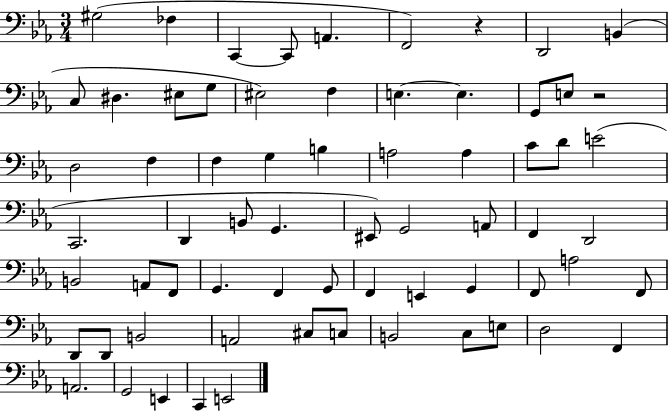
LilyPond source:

{
  \clef bass
  \numericTimeSignature
  \time 3/4
  \key ees \major
  gis2( fes4 | c,4~ c,8 a,4. | f,2) r4 | d,2 b,4( | \break c8 dis4. eis8 g8 | eis2) f4 | e4.~ e4. | g,8 e8 r2 | \break d2 f4 | f4 g4 b4 | a2 a4 | c'8 d'8 e'2( | \break c,2. | d,4 b,8 g,4. | eis,8) g,2 a,8 | f,4 d,2 | \break b,2 a,8 f,8 | g,4. f,4 g,8 | f,4 e,4 g,4 | f,8 a2 f,8 | \break d,8 d,8 b,2 | a,2 cis8 c8 | b,2 c8 e8 | d2 f,4 | \break a,2. | g,2 e,4 | c,4 e,2 | \bar "|."
}